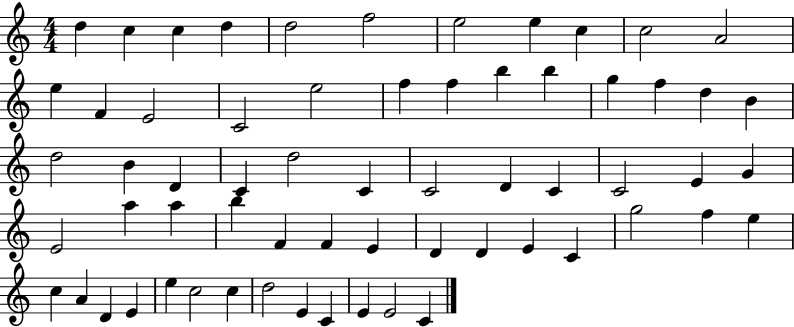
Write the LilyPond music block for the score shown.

{
  \clef treble
  \numericTimeSignature
  \time 4/4
  \key c \major
  d''4 c''4 c''4 d''4 | d''2 f''2 | e''2 e''4 c''4 | c''2 a'2 | \break e''4 f'4 e'2 | c'2 e''2 | f''4 f''4 b''4 b''4 | g''4 f''4 d''4 b'4 | \break d''2 b'4 d'4 | c'4 d''2 c'4 | c'2 d'4 c'4 | c'2 e'4 g'4 | \break e'2 a''4 a''4 | b''4 f'4 f'4 e'4 | d'4 d'4 e'4 c'4 | g''2 f''4 e''4 | \break c''4 a'4 d'4 e'4 | e''4 c''2 c''4 | d''2 e'4 c'4 | e'4 e'2 c'4 | \break \bar "|."
}